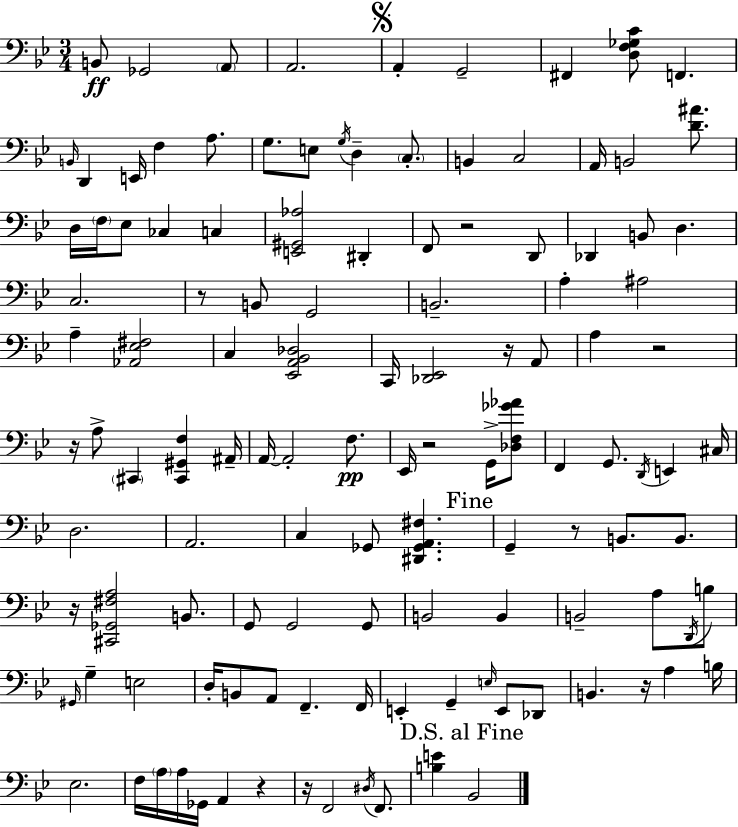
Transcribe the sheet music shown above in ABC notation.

X:1
T:
M:3/4
L:1/8
K:Bb clef=bass
!ff!=B,, _G,,4 A,, | A,,6 !segno!| .A,,2 !tenuto!G,,4 | ^F,,2 [D,=F,_G,C] =F,,3 |
{=B,,/2} D,,2 =E,,/2 F,2 A,3/2 | G,3/2 =E, {/G,/2} !tenuto!D,2 .C,3/2 | =B,,2 C,4 | A,,/2 =B,,4 [D^A]3/2 |
D,/2 F,/2 E, _C,2 =C,2 | [=E,,^G,,_A,]4 .^D,,2 | F,, z4 D,, | _D,,2 =B,, =D,3 |
C,6 | z =B,, G,,4 | !tenuto!=B,,6 | .A,2 ^A,4 |
!tenuto!A,2 [_A,,E,^F,]4 | C,2 [E,,A,,B,,_D,]4 | C,,/2 [_D,,E,,]4 z/2 A,, | A,2 z4 |
z/2 !accent!A, ^C,,2 [^C,,^G,,F,]2 !tenuto!^A,,/2 | A,,/2- .A,,4 !pp!F,3/2 | E,,/2 z4 !accent!G,,/2 [_D,F,_G_A] | F,,2 G,,3/2 {/D,,/2} =E,,2 ^C,/2 |
D,6 | A,,6 | C,2 _G,, [^D,,_G,,A,,^F,]3 "^Fine"| !tenuto!G,,2 z =B,,3/2 =B,,3/2 |
z/2 [^C,,_G,,^F,A,]4 =B,,3/2 | G,, G,,4 G,, | =B,,4 =B,,2 | !tenuto!=B,,4 A, {/D,,/2} =B, |
{^G,,/2} !tenuto!=G,2 =E,4 | .D,/2 =B,, A,, !tenuto!F,,3 F,,/2 | .=E,,2 !tenuto!G,,2 {=E,/2} =E,, _D,, | =B,,3 z/2 A,2 =B,/2 |
E,6 | F,/2 A,/2 A,/2 _G,,/2 A,,2 z2 | z/2 F,,4 {/^D,/2} F,,3/2 | [=B,=E]2 _B,,4 "^D.S. al Fine"|]